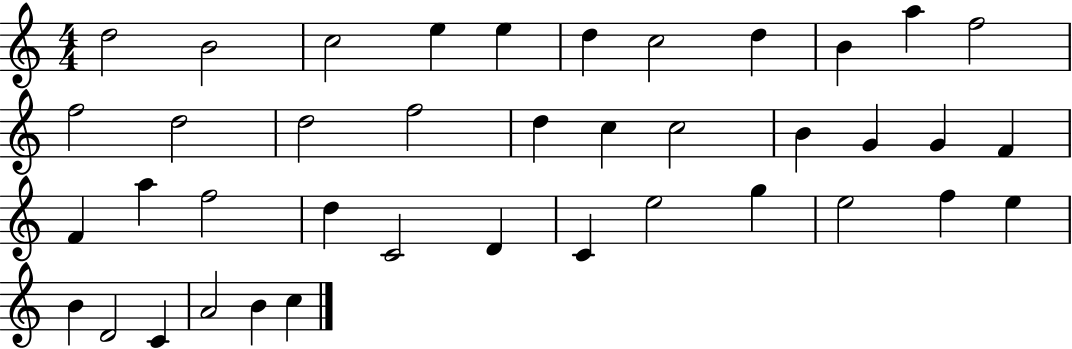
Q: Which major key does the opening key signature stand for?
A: C major